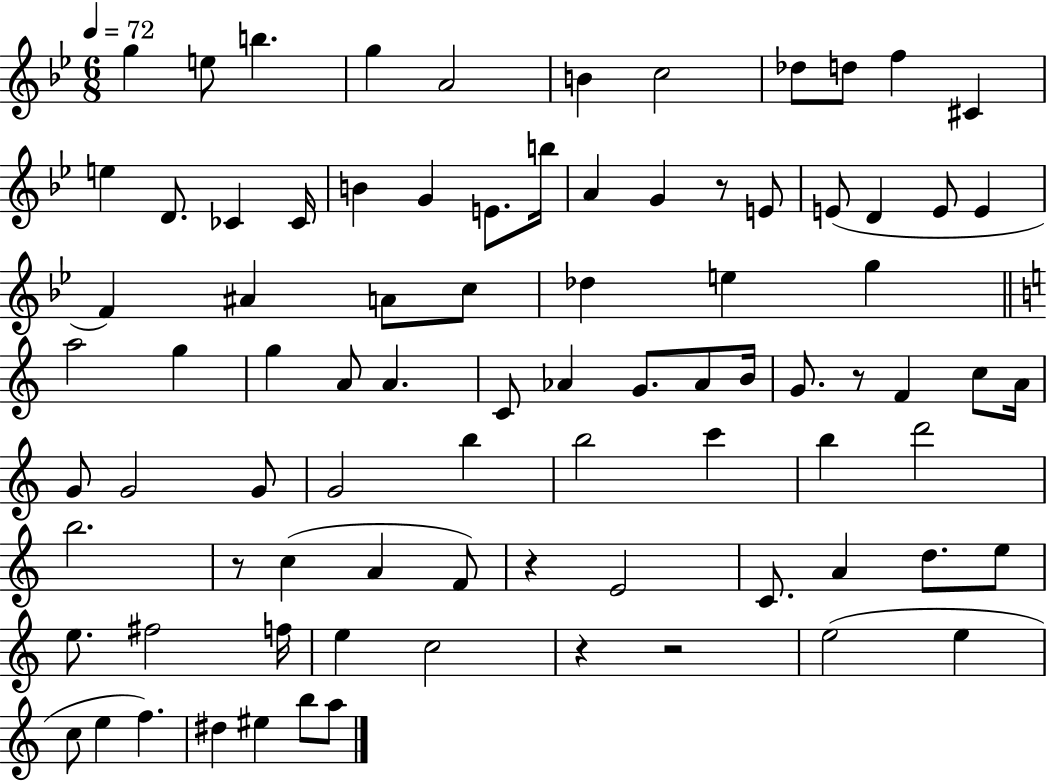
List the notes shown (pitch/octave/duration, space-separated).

G5/q E5/e B5/q. G5/q A4/h B4/q C5/h Db5/e D5/e F5/q C#4/q E5/q D4/e. Cb4/q Cb4/s B4/q G4/q E4/e. B5/s A4/q G4/q R/e E4/e E4/e D4/q E4/e E4/q F4/q A#4/q A4/e C5/e Db5/q E5/q G5/q A5/h G5/q G5/q A4/e A4/q. C4/e Ab4/q G4/e. Ab4/e B4/s G4/e. R/e F4/q C5/e A4/s G4/e G4/h G4/e G4/h B5/q B5/h C6/q B5/q D6/h B5/h. R/e C5/q A4/q F4/e R/q E4/h C4/e. A4/q D5/e. E5/e E5/e. F#5/h F5/s E5/q C5/h R/q R/h E5/h E5/q C5/e E5/q F5/q. D#5/q E#5/q B5/e A5/e